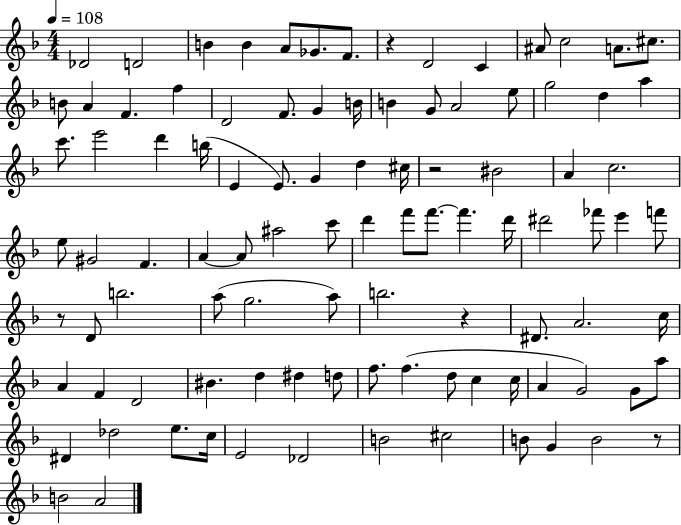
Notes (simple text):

Db4/h D4/h B4/q B4/q A4/e Gb4/e. F4/e. R/q D4/h C4/q A#4/e C5/h A4/e. C#5/e. B4/e A4/q F4/q. F5/q D4/h F4/e. G4/q B4/s B4/q G4/e A4/h E5/e G5/h D5/q A5/q C6/e. E6/h D6/q B5/s E4/q E4/e. G4/q D5/q C#5/s R/h B#4/h A4/q C5/h. E5/e G#4/h F4/q. A4/q A4/e A#5/h C6/e D6/q F6/e F6/e. F6/q. D6/s D#6/h Fb6/e E6/q F6/e R/e D4/e B5/h. A5/e G5/h. A5/e B5/h. R/q D#4/e. A4/h. C5/s A4/q F4/q D4/h B#4/q. D5/q D#5/q D5/e F5/e. F5/q. D5/e C5/q C5/s A4/q G4/h G4/e A5/e D#4/q Db5/h E5/e. C5/s E4/h Db4/h B4/h C#5/h B4/e G4/q B4/h R/e B4/h A4/h